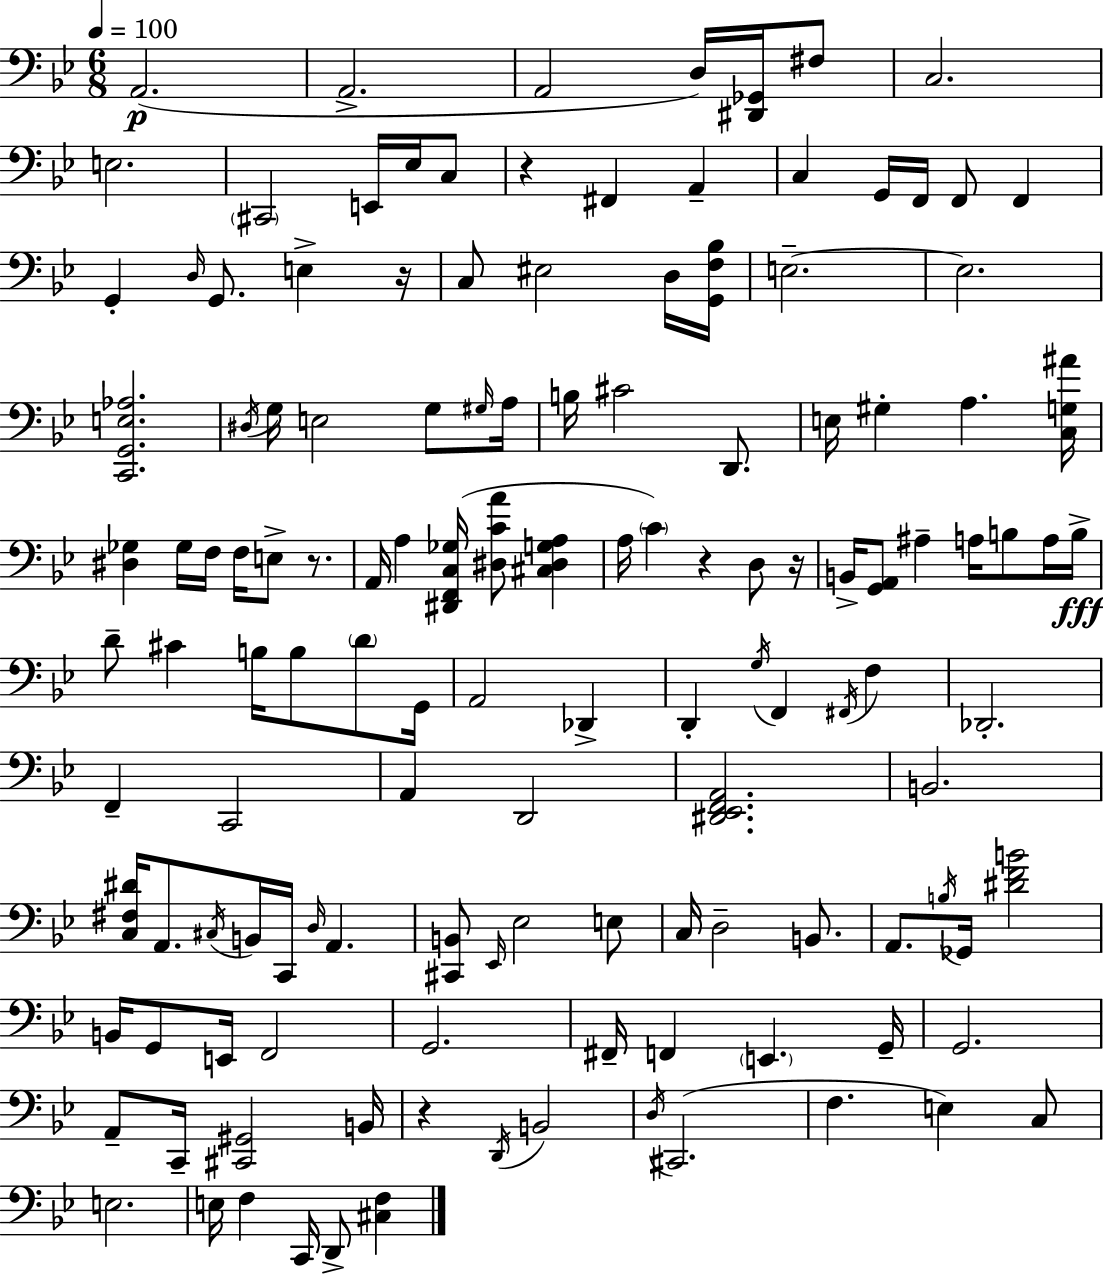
A2/h. A2/h. A2/h D3/s [D#2,Gb2]/s F#3/e C3/h. E3/h. C#2/h E2/s Eb3/s C3/e R/q F#2/q A2/q C3/q G2/s F2/s F2/e F2/q G2/q {D3/s} G2/e. E3/q R/s C3/e E#3/h D3/s [G2,F3,Bb3]/s E3/h. E3/h. [C2,G2,E3,Ab3]/h. {D#3/s} G3/s E3/h G3/e {G#3/s} A3/s B3/s C#4/h D2/e. E3/s G#3/q A3/q. [C3,G3,A#4]/s [D#3,Gb3]/q Gb3/s F3/s F3/s E3/e R/e. A2/s A3/q [D#2,F2,C3,Gb3]/s [D#3,C4,A4]/e [C#3,D#3,G3,A3]/q A3/s C4/q R/q D3/e R/s B2/s [G2,A2]/e A#3/q A3/s B3/e A3/s B3/s D4/e C#4/q B3/s B3/e D4/e G2/s A2/h Db2/q D2/q {G3/s} F2/q {F#2/s} F3/q Db2/h. F2/q C2/h A2/q D2/h [D#2,Eb2,F2,A2]/h. B2/h. [C3,F#3,D#4]/s A2/e. {C#3/s} B2/s C2/s {D3/s} A2/q. [C#2,B2]/e {Eb2/s} Eb3/h E3/e C3/s D3/h B2/e. A2/e. {B3/s} Gb2/s [D#4,F4,B4]/h B2/s G2/e E2/s F2/h G2/h. F#2/s F2/q E2/q. G2/s G2/h. A2/e C2/s [C#2,G#2]/h B2/s R/q {D2/s} B2/h {D3/s} C#2/h. F3/q. E3/q C3/e E3/h. E3/s F3/q C2/s D2/e [C#3,F3]/q